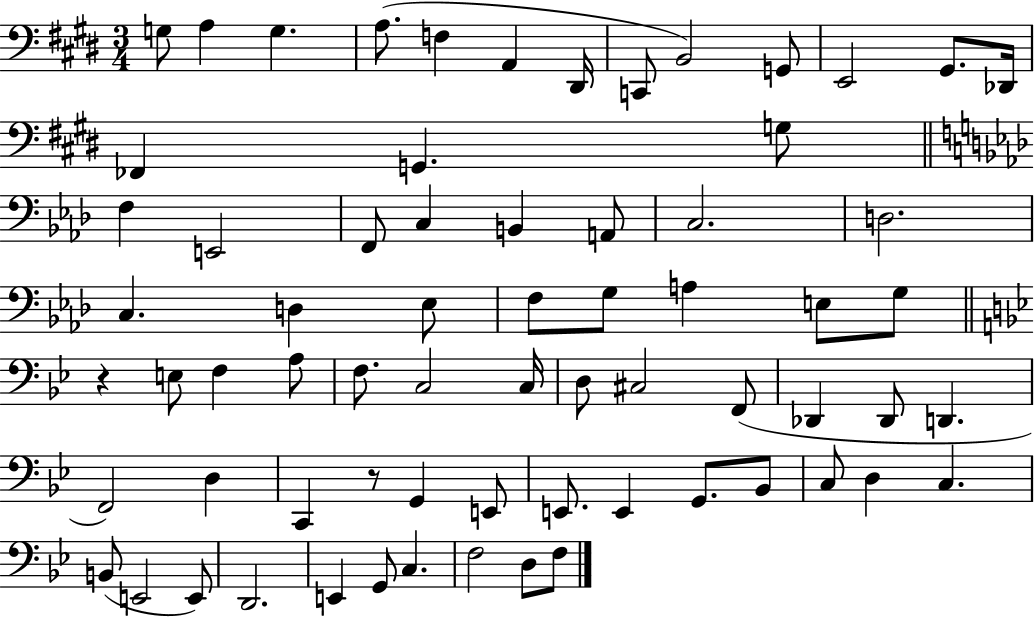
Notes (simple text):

G3/e A3/q G3/q. A3/e. F3/q A2/q D#2/s C2/e B2/h G2/e E2/h G#2/e. Db2/s Fb2/q G2/q. G3/e F3/q E2/h F2/e C3/q B2/q A2/e C3/h. D3/h. C3/q. D3/q Eb3/e F3/e G3/e A3/q E3/e G3/e R/q E3/e F3/q A3/e F3/e. C3/h C3/s D3/e C#3/h F2/e Db2/q Db2/e D2/q. F2/h D3/q C2/q R/e G2/q E2/e E2/e. E2/q G2/e. Bb2/e C3/e D3/q C3/q. B2/e E2/h E2/e D2/h. E2/q G2/e C3/q. F3/h D3/e F3/e